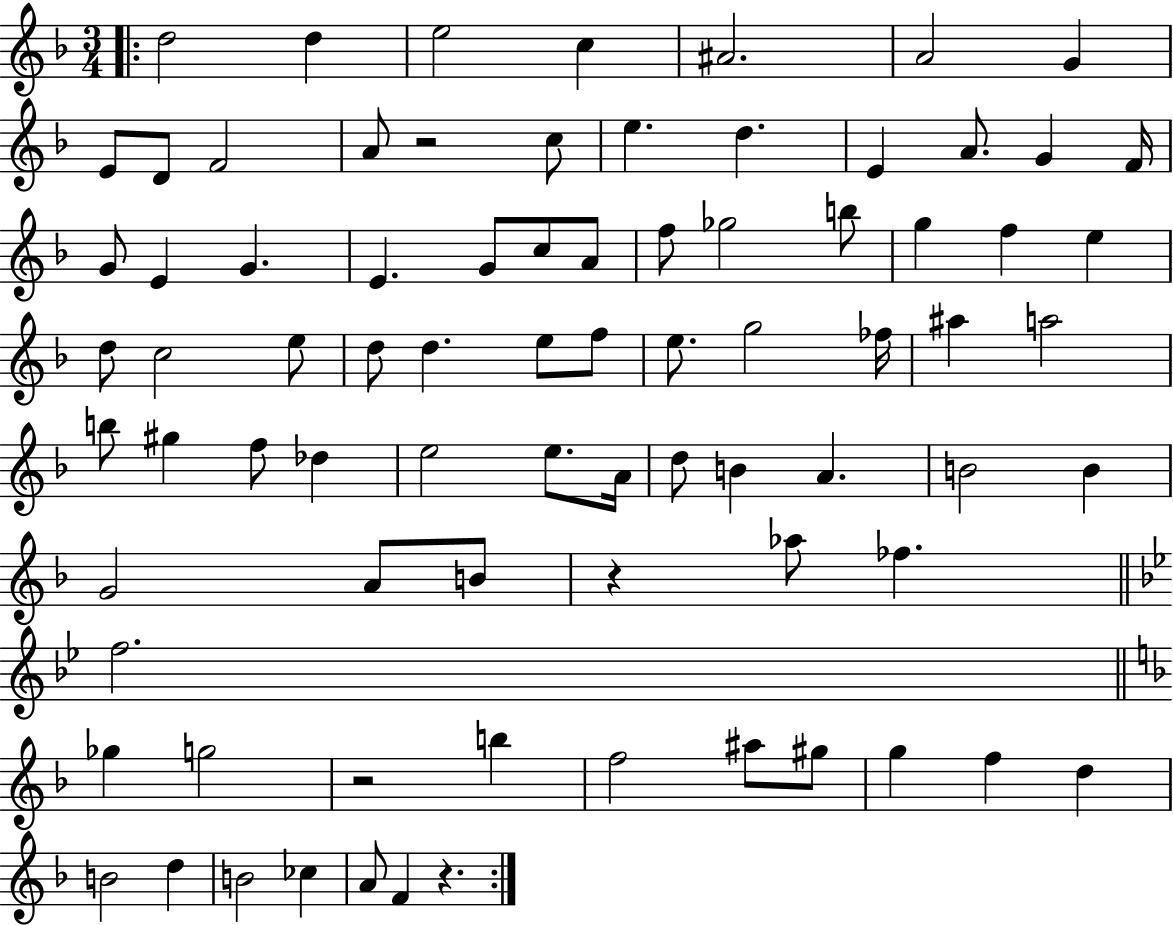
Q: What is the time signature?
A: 3/4